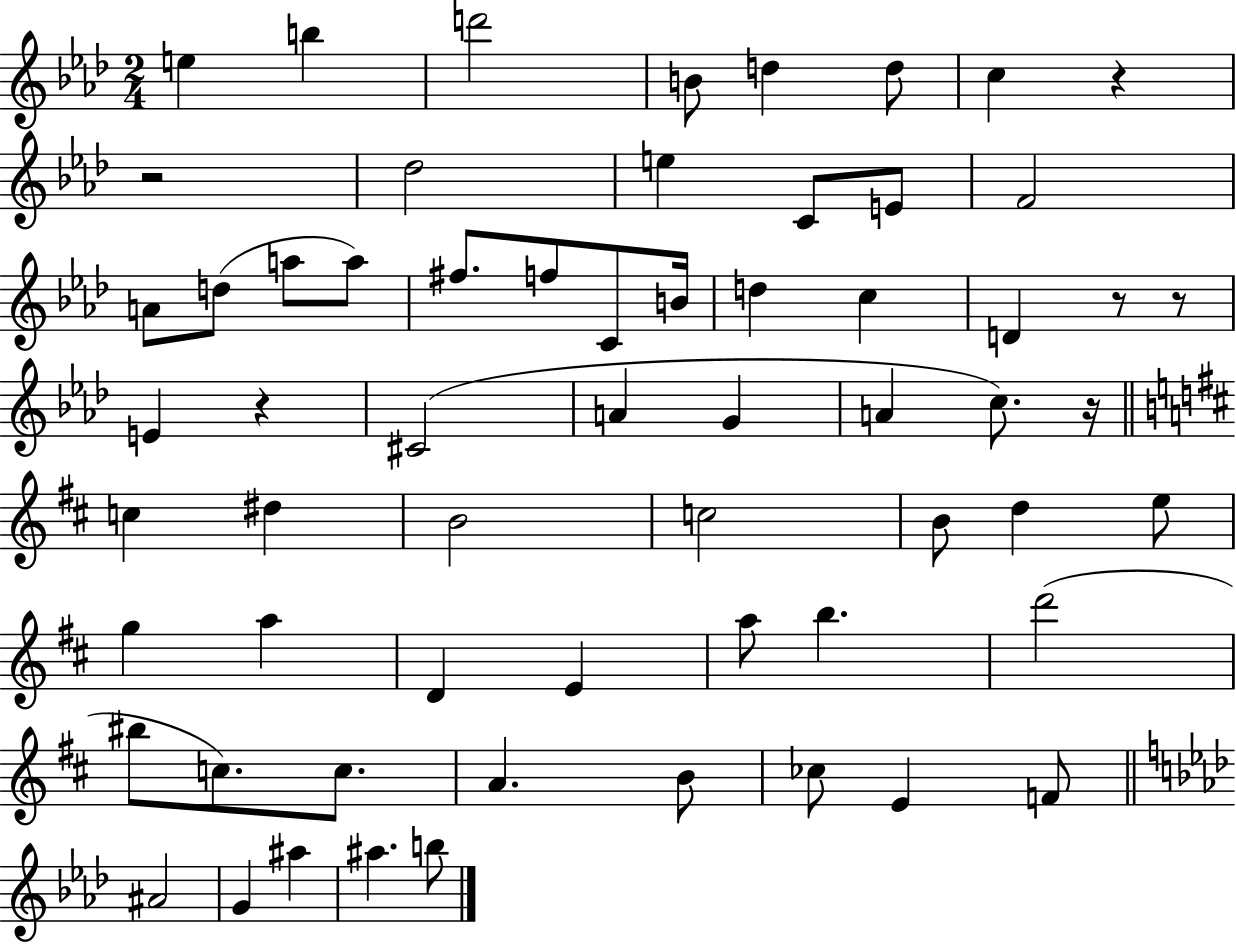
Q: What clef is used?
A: treble